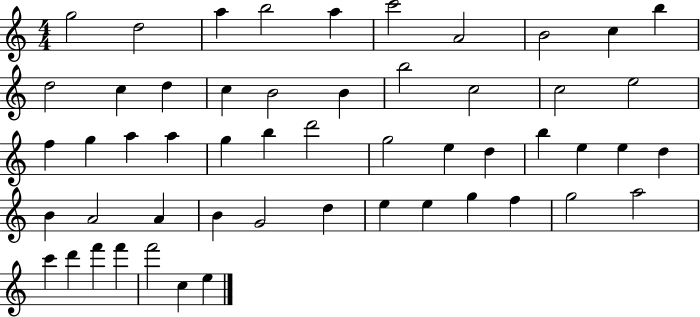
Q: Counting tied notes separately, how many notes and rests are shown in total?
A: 53